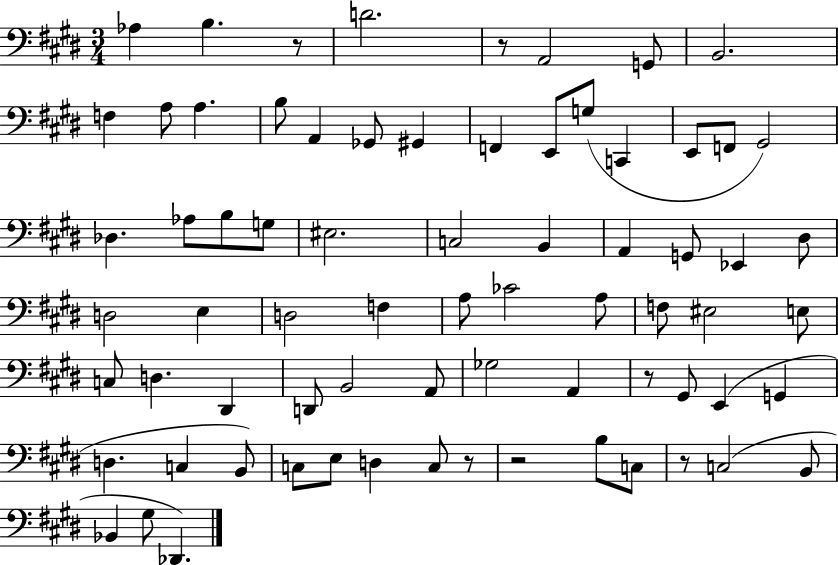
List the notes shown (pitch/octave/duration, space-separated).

Ab3/q B3/q. R/e D4/h. R/e A2/h G2/e B2/h. F3/q A3/e A3/q. B3/e A2/q Gb2/e G#2/q F2/q E2/e G3/e C2/q E2/e F2/e G#2/h Db3/q. Ab3/e B3/e G3/e E#3/h. C3/h B2/q A2/q G2/e Eb2/q D#3/e D3/h E3/q D3/h F3/q A3/e Cb4/h A3/e F3/e E#3/h E3/e C3/e D3/q. D#2/q D2/e B2/h A2/e Gb3/h A2/q R/e G#2/e E2/q G2/q D3/q. C3/q B2/e C3/e E3/e D3/q C3/e R/e R/h B3/e C3/e R/e C3/h B2/e Bb2/q G#3/e Db2/q.